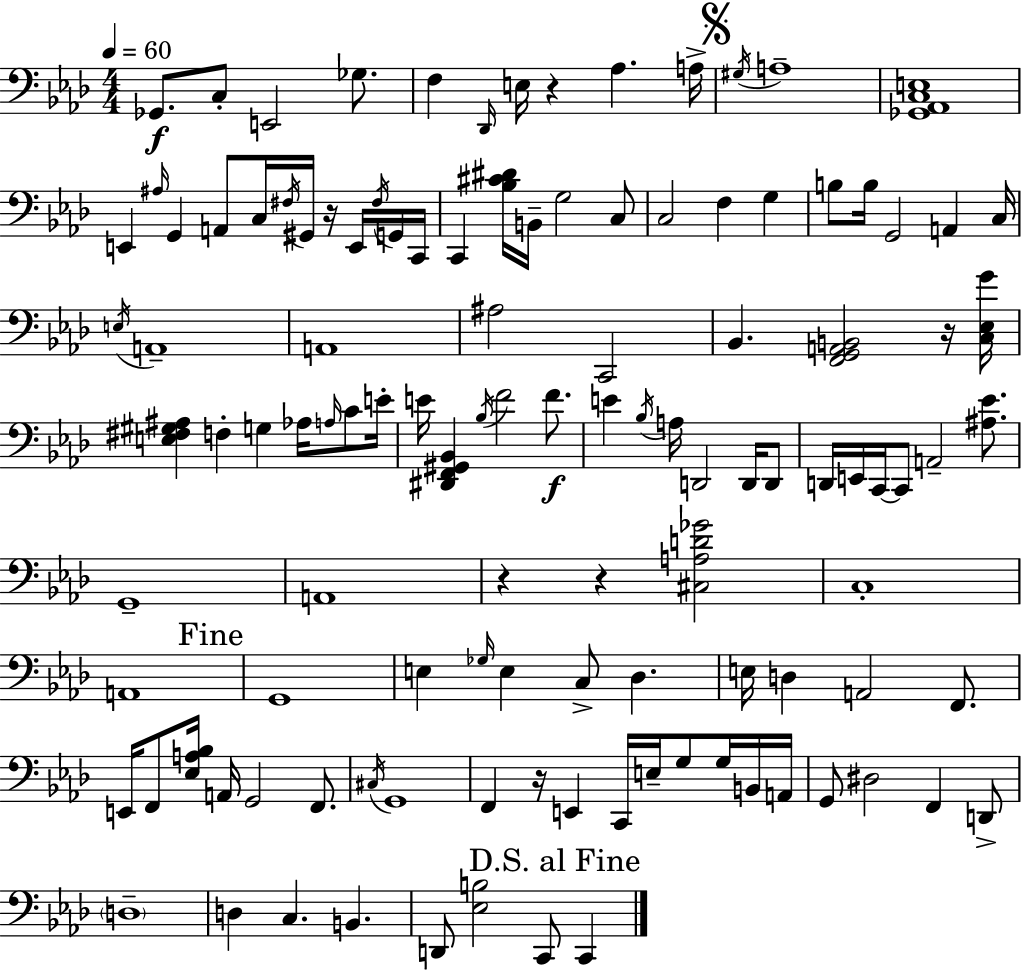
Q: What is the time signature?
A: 4/4